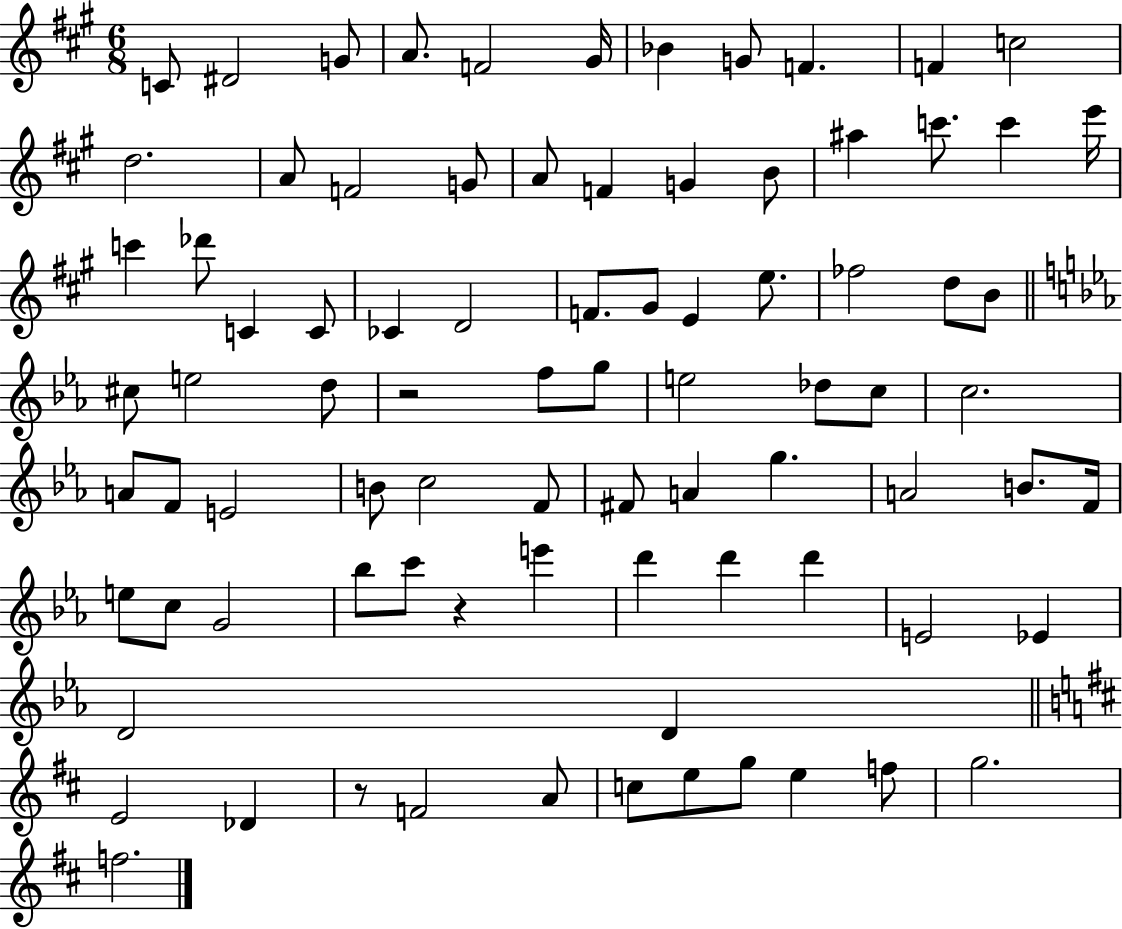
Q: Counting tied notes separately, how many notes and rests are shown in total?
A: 84